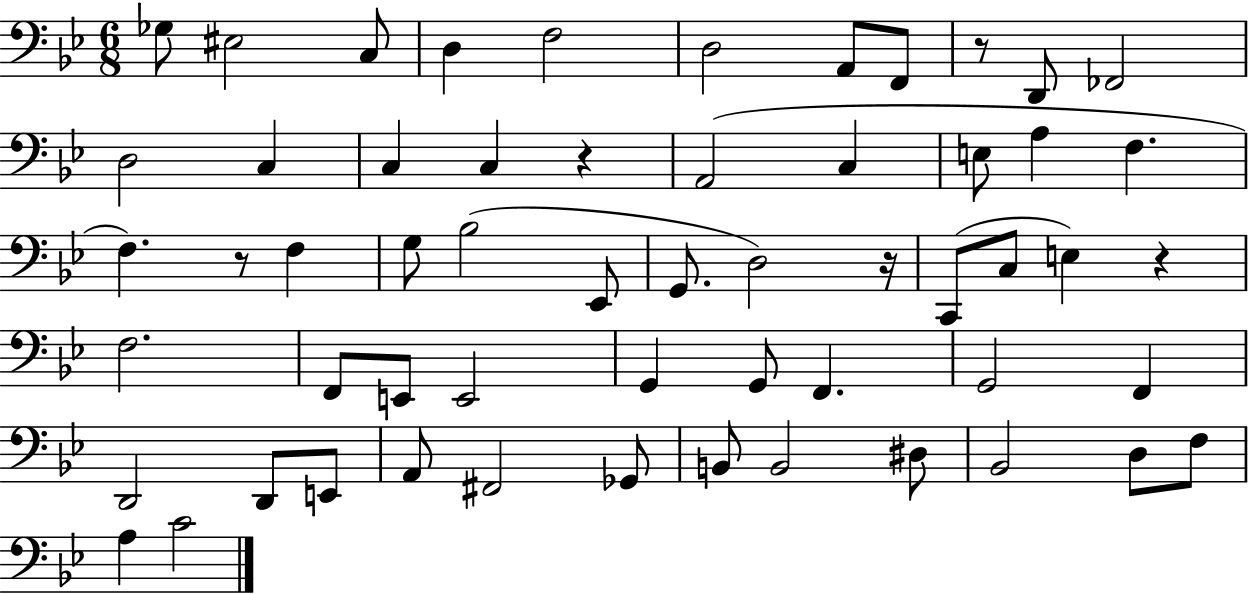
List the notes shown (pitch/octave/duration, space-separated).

Gb3/e E#3/h C3/e D3/q F3/h D3/h A2/e F2/e R/e D2/e Fb2/h D3/h C3/q C3/q C3/q R/q A2/h C3/q E3/e A3/q F3/q. F3/q. R/e F3/q G3/e Bb3/h Eb2/e G2/e. D3/h R/s C2/e C3/e E3/q R/q F3/h. F2/e E2/e E2/h G2/q G2/e F2/q. G2/h F2/q D2/h D2/e E2/e A2/e F#2/h Gb2/e B2/e B2/h D#3/e Bb2/h D3/e F3/e A3/q C4/h